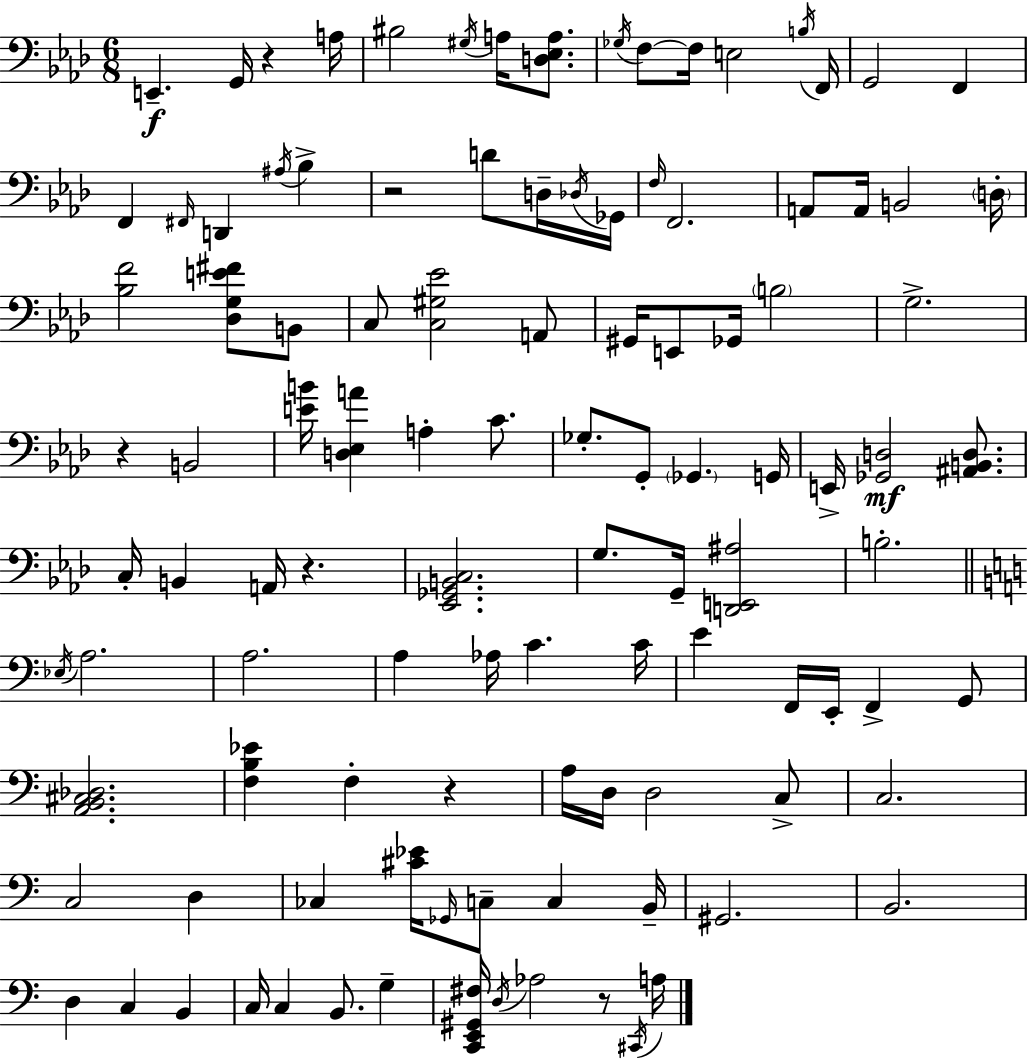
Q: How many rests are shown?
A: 6